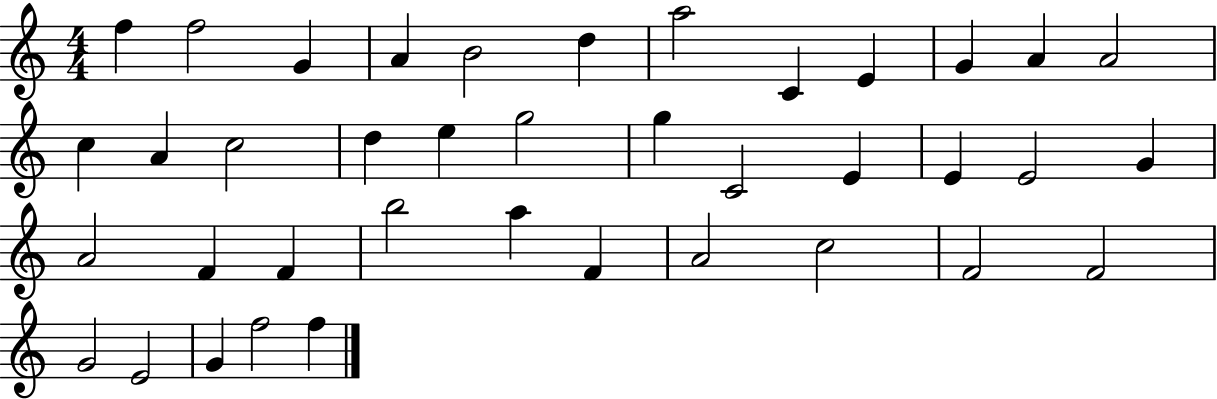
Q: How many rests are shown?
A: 0